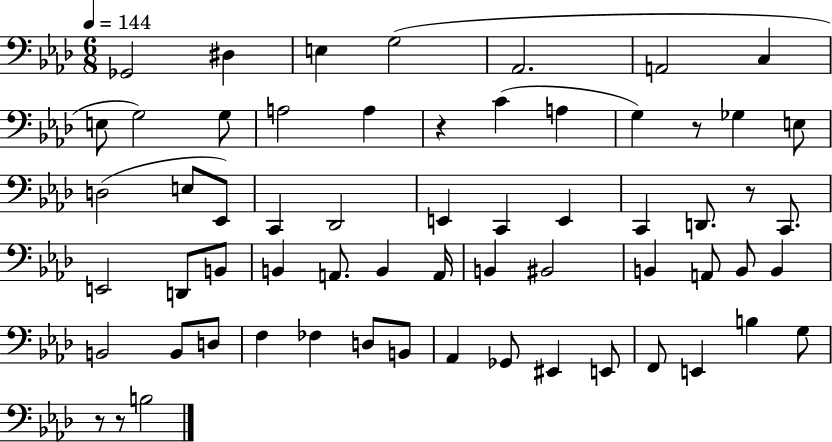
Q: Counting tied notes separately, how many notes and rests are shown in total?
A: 62